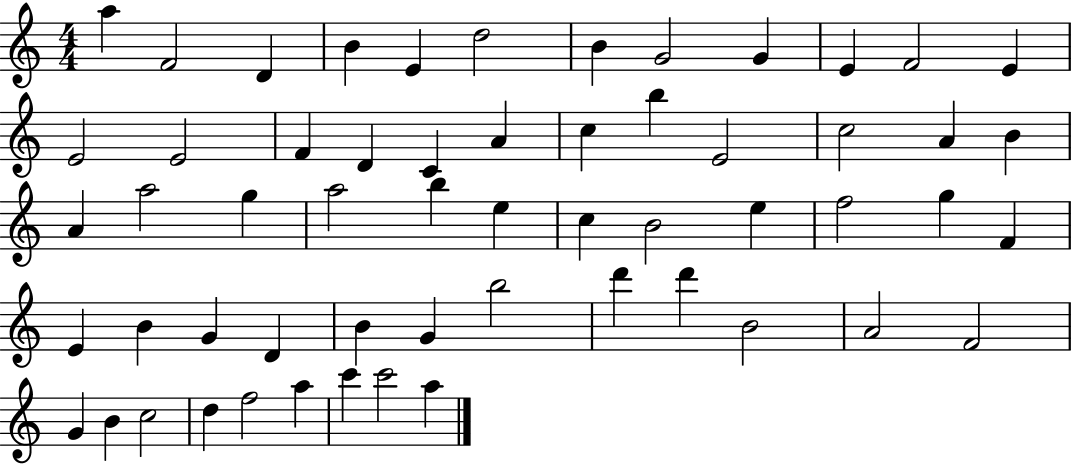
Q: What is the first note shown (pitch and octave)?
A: A5